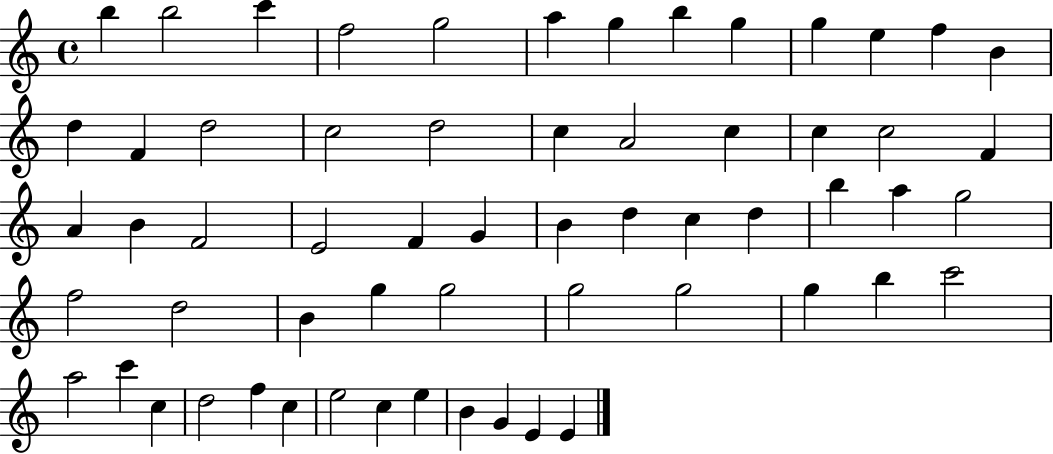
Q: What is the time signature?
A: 4/4